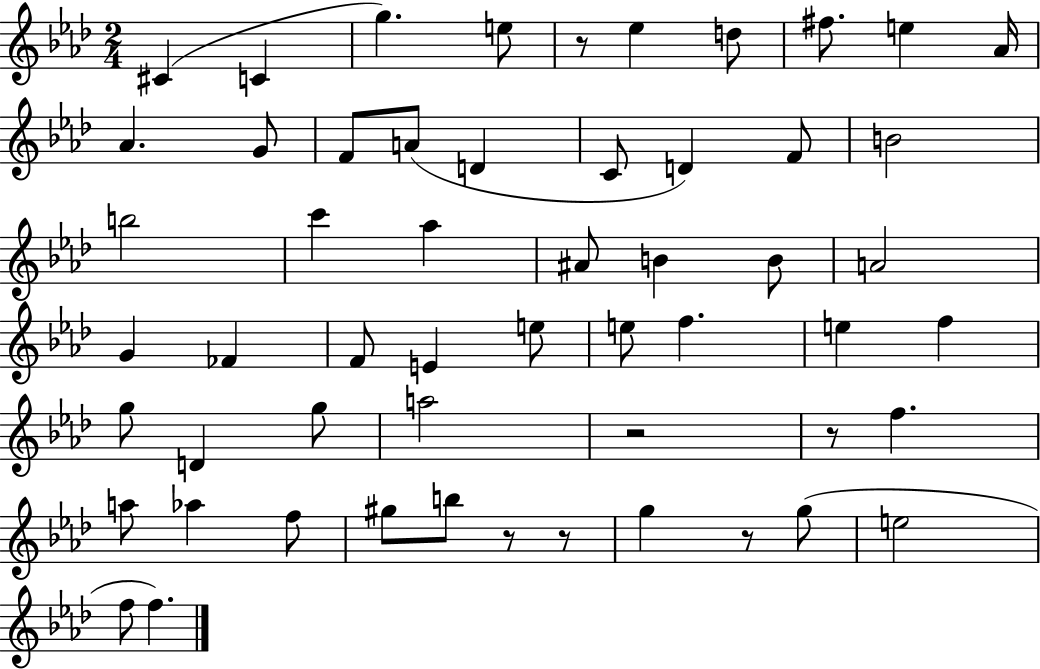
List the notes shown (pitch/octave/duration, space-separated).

C#4/q C4/q G5/q. E5/e R/e Eb5/q D5/e F#5/e. E5/q Ab4/s Ab4/q. G4/e F4/e A4/e D4/q C4/e D4/q F4/e B4/h B5/h C6/q Ab5/q A#4/e B4/q B4/e A4/h G4/q Fb4/q F4/e E4/q E5/e E5/e F5/q. E5/q F5/q G5/e D4/q G5/e A5/h R/h R/e F5/q. A5/e Ab5/q F5/e G#5/e B5/e R/e R/e G5/q R/e G5/e E5/h F5/e F5/q.